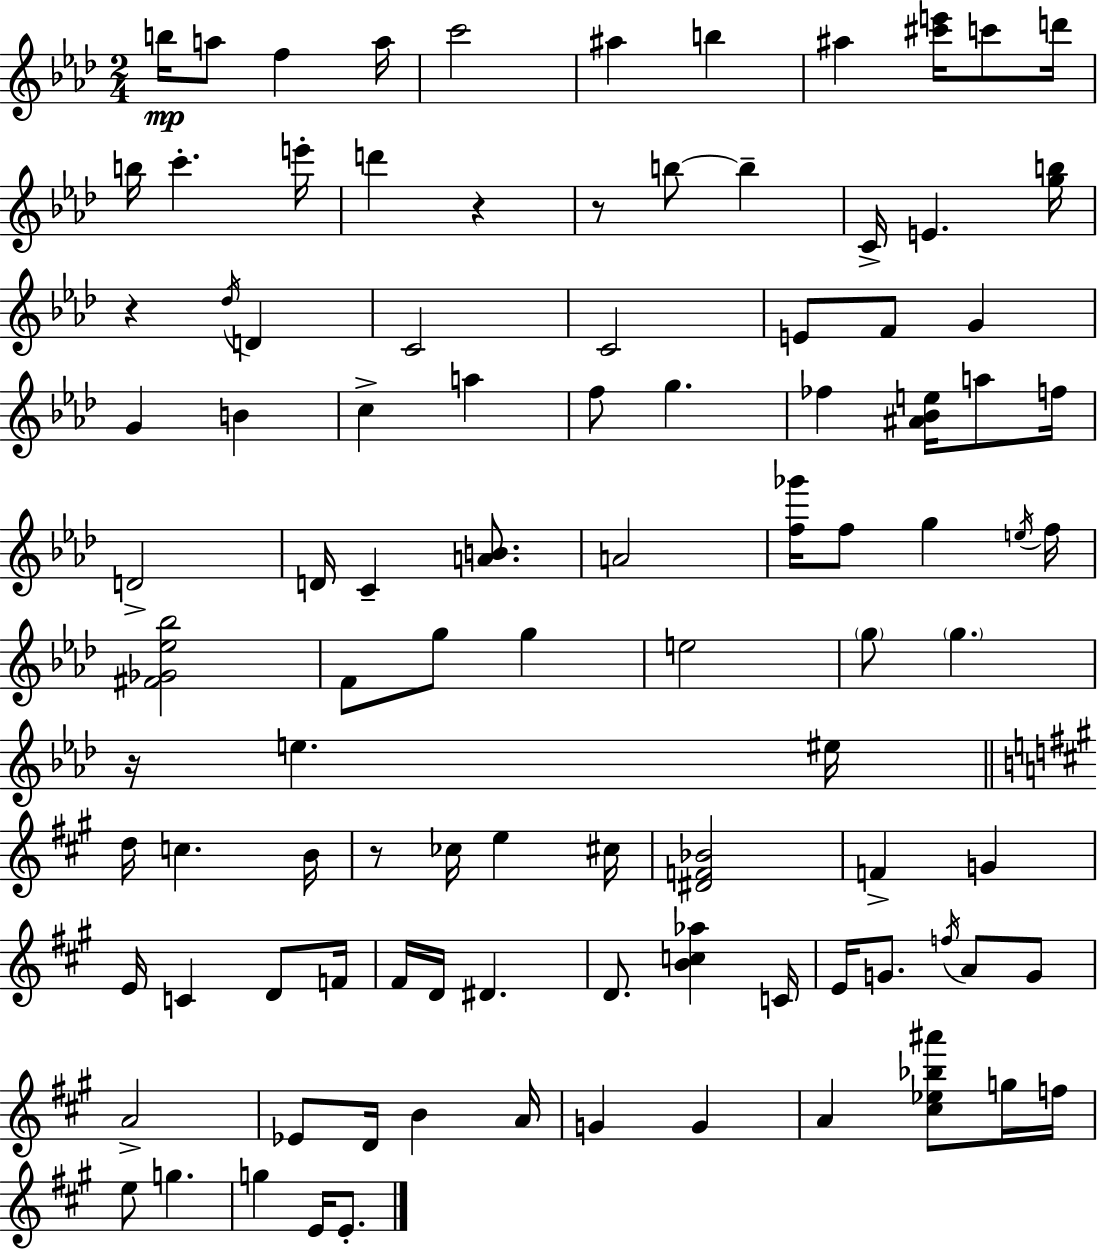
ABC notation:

X:1
T:
M:2/4
L:1/8
K:Fm
!mp!=b/2 =a f2 =a/2 | c'4 | ^a2 =b2 | ^a2 [^c'=e']/2 =c' =d'/2 |
=b/2 .c'3 .=e'/2 | =d'2 z2 | z =b- !tenuto!=b2 | !accent!C/2 =E3 [g=b]/2 |
z2 {/d/2} =D2 | C4 | C4 | =E F G2 |
G2 =B2 | !accent!c2 =a2 | f g3 | _f2 [^AB=e]/2 =a =f/2 |
!accent!=D4 | =D/2 !tenuto!C2 [=A=B]3/2 | =A4 | [f_g']/2 f =g2 {/=e/2} f/2 |
[^F_Geb]4 | F g g2 | =e4 | g g3 |
z/2 =e3 ^e/2 ||
K:A
d/2 =c3 B/2 | z _c/2 e2 ^c/2 | [^D=F_B]4 | !accent!=F2 =G2 |
E/2 =C2 D =F/2 | F/2 D/2 ^D3 | D3/2 [B=c_a]2 =C/2 | E/2 =G3/2 {/=f/2} A =G |
!accent!A4 | _E D/2 B2 A/2 | =G2 =G2 | A2 [c_e_b^a'] =g/2 =f/2 |
e =g3 | =g2 E/2 .E3/2 |]